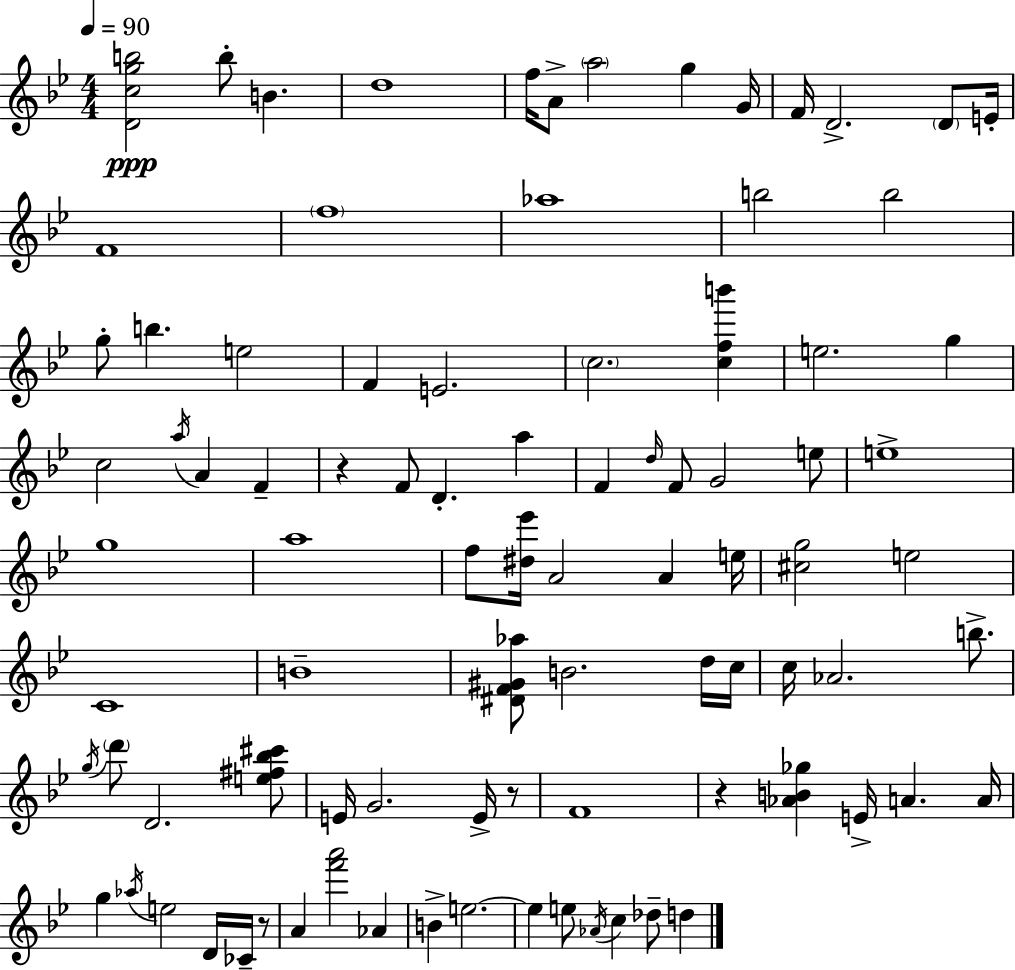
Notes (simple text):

[D4,C5,G5,B5]/h B5/e B4/q. D5/w F5/s A4/e A5/h G5/q G4/s F4/s D4/h. D4/e E4/s F4/w F5/w Ab5/w B5/h B5/h G5/e B5/q. E5/h F4/q E4/h. C5/h. [C5,F5,B6]/q E5/h. G5/q C5/h {A5/s} A4/q F4/q R/q F4/e D4/q. A5/q F4/q {D5/s} F4/e G4/h E5/e E5/w G5/w A5/w F5/e [D#5,Eb6]/s A4/h A4/q E5/s [C#5,G5]/h E5/h C4/w B4/w [D#4,F4,G#4,Ab5]/e B4/h. D5/s C5/s C5/s Ab4/h. B5/e. {G5/s} D6/e D4/h. [E5,F#5,Bb5,C#6]/e E4/s G4/h. E4/s R/e F4/w R/q [Ab4,B4,Gb5]/q E4/s A4/q. A4/s G5/q {Ab5/s} E5/h D4/s Cb4/s R/e A4/q [F6,A6]/h Ab4/q B4/q E5/h. E5/q E5/e {Ab4/s} C5/q Db5/e D5/q